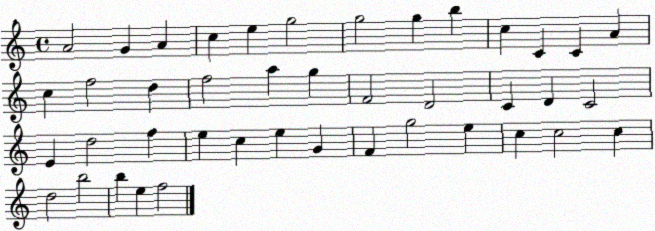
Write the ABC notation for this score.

X:1
T:
M:C
L:1/8
K:C
A4 G2 A2 | c2 e2 g4 | g4 g2 b2 | c2 C2 C2 A2 |
c2 f4 d2 | f4 a2 g2 | F4 D4 | C2 D2 C4 |
E2 d4 f2 | e2 c2 e2 G2 | F2 g4 e2 | c2 c4 c2 |
d4 b4 | b2 e2 f4 |]